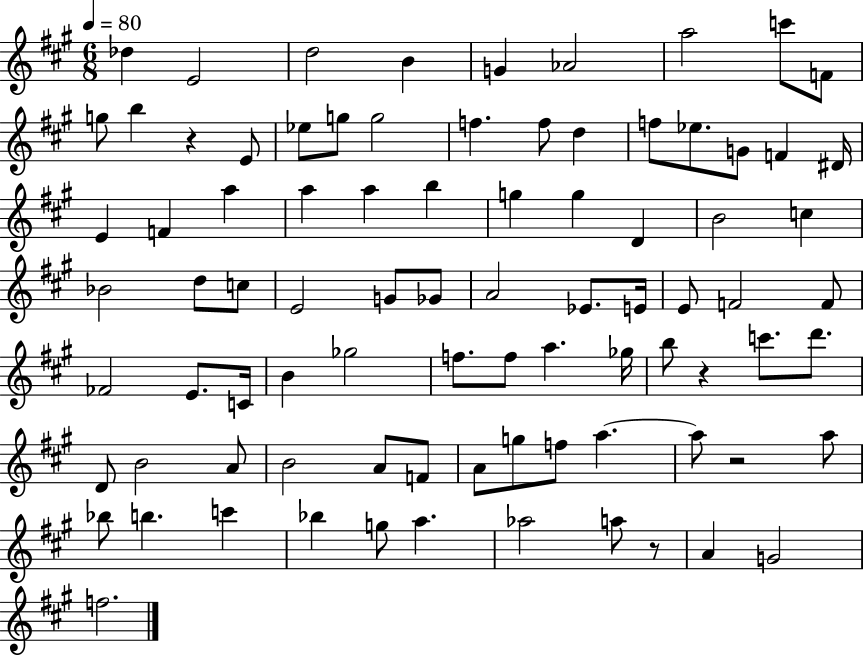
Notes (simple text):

Db5/q E4/h D5/h B4/q G4/q Ab4/h A5/h C6/e F4/e G5/e B5/q R/q E4/e Eb5/e G5/e G5/h F5/q. F5/e D5/q F5/e Eb5/e. G4/e F4/q D#4/s E4/q F4/q A5/q A5/q A5/q B5/q G5/q G5/q D4/q B4/h C5/q Bb4/h D5/e C5/e E4/h G4/e Gb4/e A4/h Eb4/e. E4/s E4/e F4/h F4/e Fb4/h E4/e. C4/s B4/q Gb5/h F5/e. F5/e A5/q. Gb5/s B5/e R/q C6/e. D6/e. D4/e B4/h A4/e B4/h A4/e F4/e A4/e G5/e F5/e A5/q. A5/e R/h A5/e Bb5/e B5/q. C6/q Bb5/q G5/e A5/q. Ab5/h A5/e R/e A4/q G4/h F5/h.